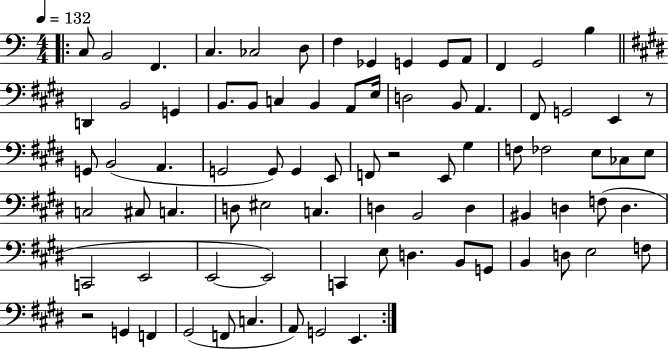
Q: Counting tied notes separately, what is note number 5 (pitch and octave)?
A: Cb3